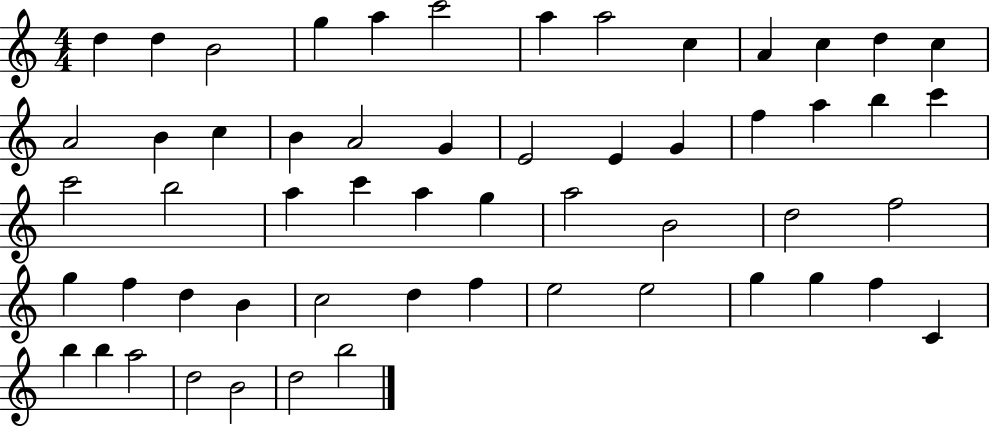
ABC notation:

X:1
T:
M:4/4
L:1/8
K:C
d2 d2 B4 | g2 a2 c'4 | a2 a4 c2 | A2 c2 d2 c2 |
A4 B2 c2 | B2 A4 G2 | E4 E2 G2 | f2 a2 b2 c'2 |
c'4 b4 | a2 c'2 a2 g2 | a4 B4 | d4 f4 |
g2 f2 d2 B2 | c4 d2 f2 | e4 e4 | g2 g2 f2 C2 |
b2 b2 a4 | d4 B4 | d4 b4 |]